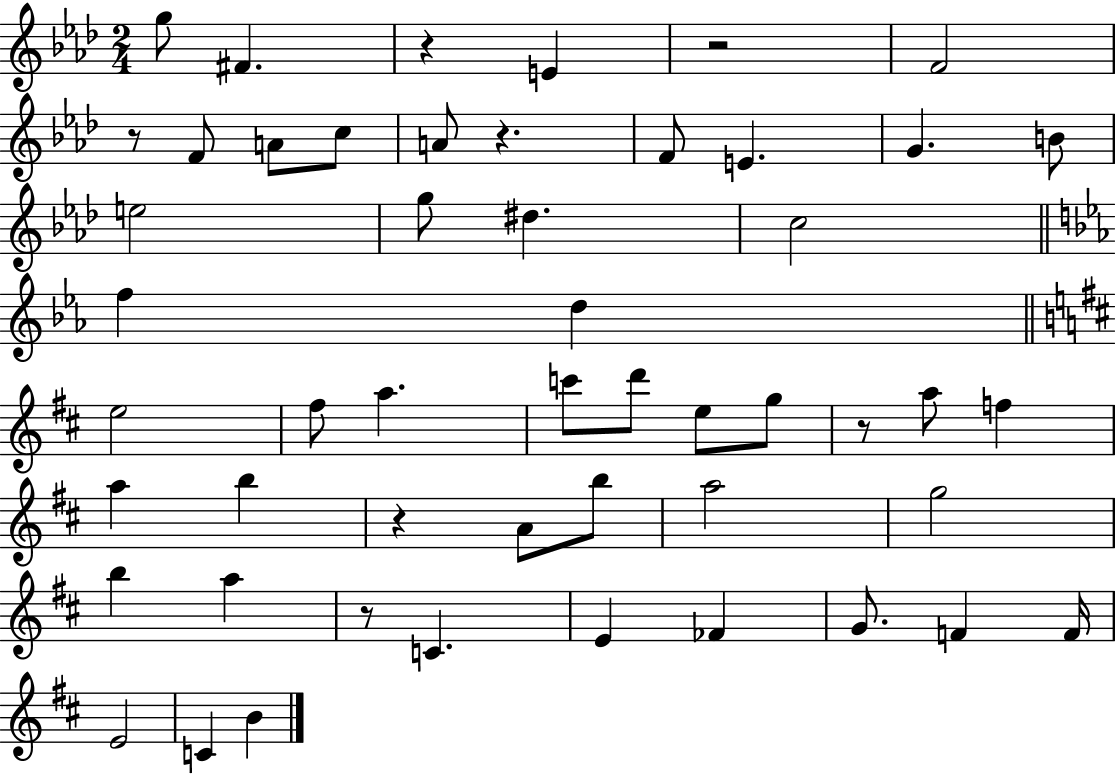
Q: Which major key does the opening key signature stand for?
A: Ab major